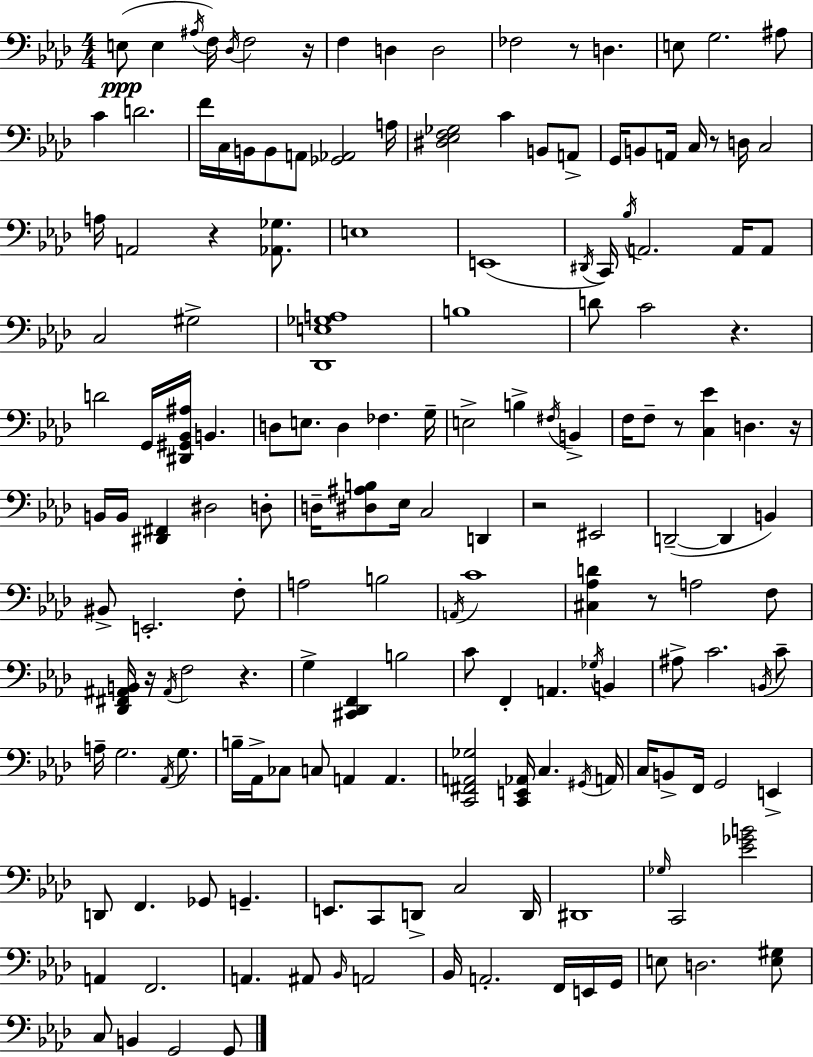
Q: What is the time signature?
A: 4/4